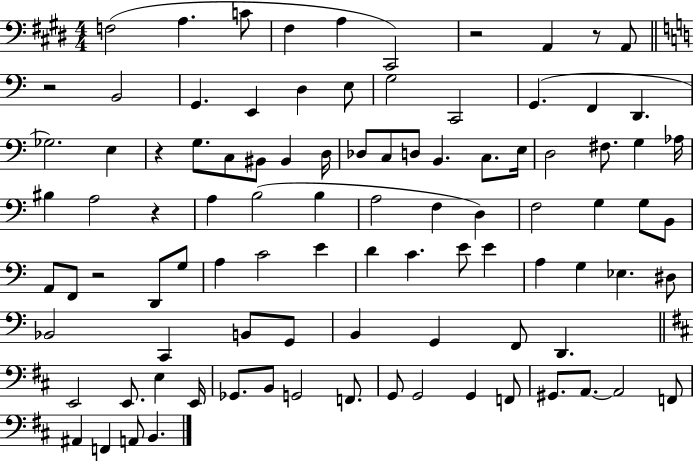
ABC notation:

X:1
T:
M:4/4
L:1/8
K:E clef=bass
(=F,4 A,3 =C | F,2 A,2 C,,4) | z4 A,,2 z A,, ||
K:C clef=bass
z4 B,,4 | G,,3 E,,2 D,2 E, | G,4 C,,4 | (G,,3 F,,2 D,,3 |
_G,6) E,2 | z2 G,3/2 C, ^B,, ^B,,2 D,/2 | _D, C, =D, B,,3 C,3/2 E,/2 | D,4 ^F,3/2 G,2 _A,/2 |
^B,2 A,4 z2 | A,2 (B,4 B,2 | A,4 F,2 D,2) | F,4 G,2 G, B,, |
A,, F,, z4 D,, G, | A,2 C4 E2 | D2 C3 E E2 | A,2 G,2 _E,3 ^D, |
_B,,4 C,,2 =B,, G,, | B,,2 G,,2 F,, D,,3 ||
K:Bm clef=bass
E,,4 E,,3/2 E,2 E,,/2 | _G,,3/2 B,, =G,,4 =F,,3/2 | G,, G,,4 G,,2 =F,, | ^G,,3/2 A,,3/2- A,,4 =F,, |
^A,,2 =F,,2 =A,, B,,3 |]